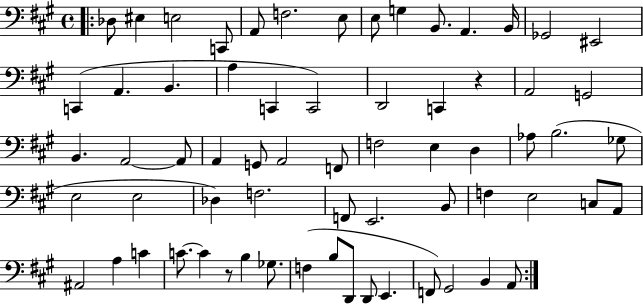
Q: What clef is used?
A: bass